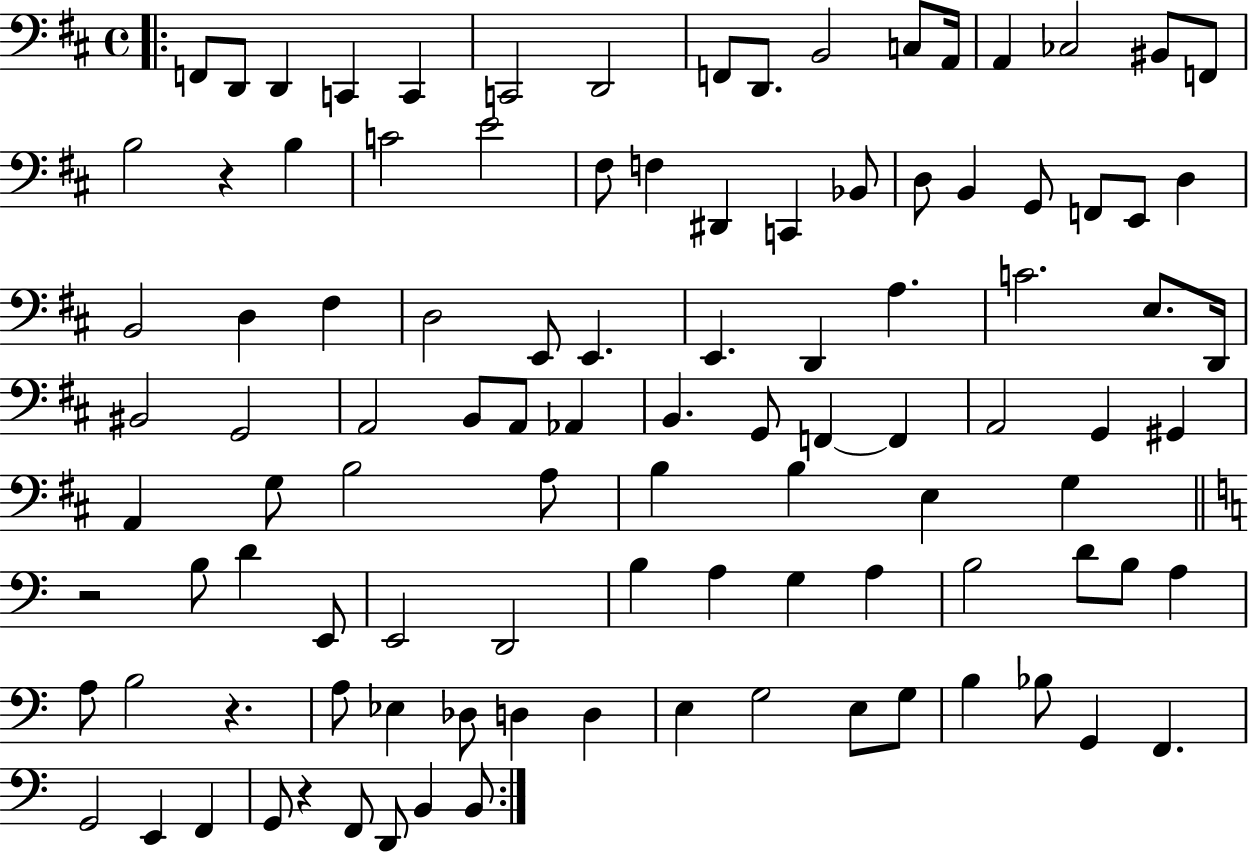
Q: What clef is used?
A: bass